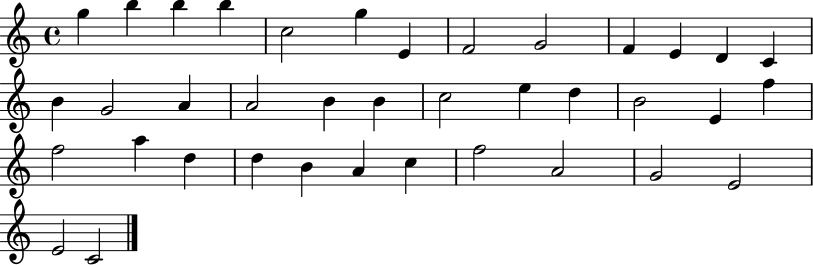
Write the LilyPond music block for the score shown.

{
  \clef treble
  \time 4/4
  \defaultTimeSignature
  \key c \major
  g''4 b''4 b''4 b''4 | c''2 g''4 e'4 | f'2 g'2 | f'4 e'4 d'4 c'4 | \break b'4 g'2 a'4 | a'2 b'4 b'4 | c''2 e''4 d''4 | b'2 e'4 f''4 | \break f''2 a''4 d''4 | d''4 b'4 a'4 c''4 | f''2 a'2 | g'2 e'2 | \break e'2 c'2 | \bar "|."
}